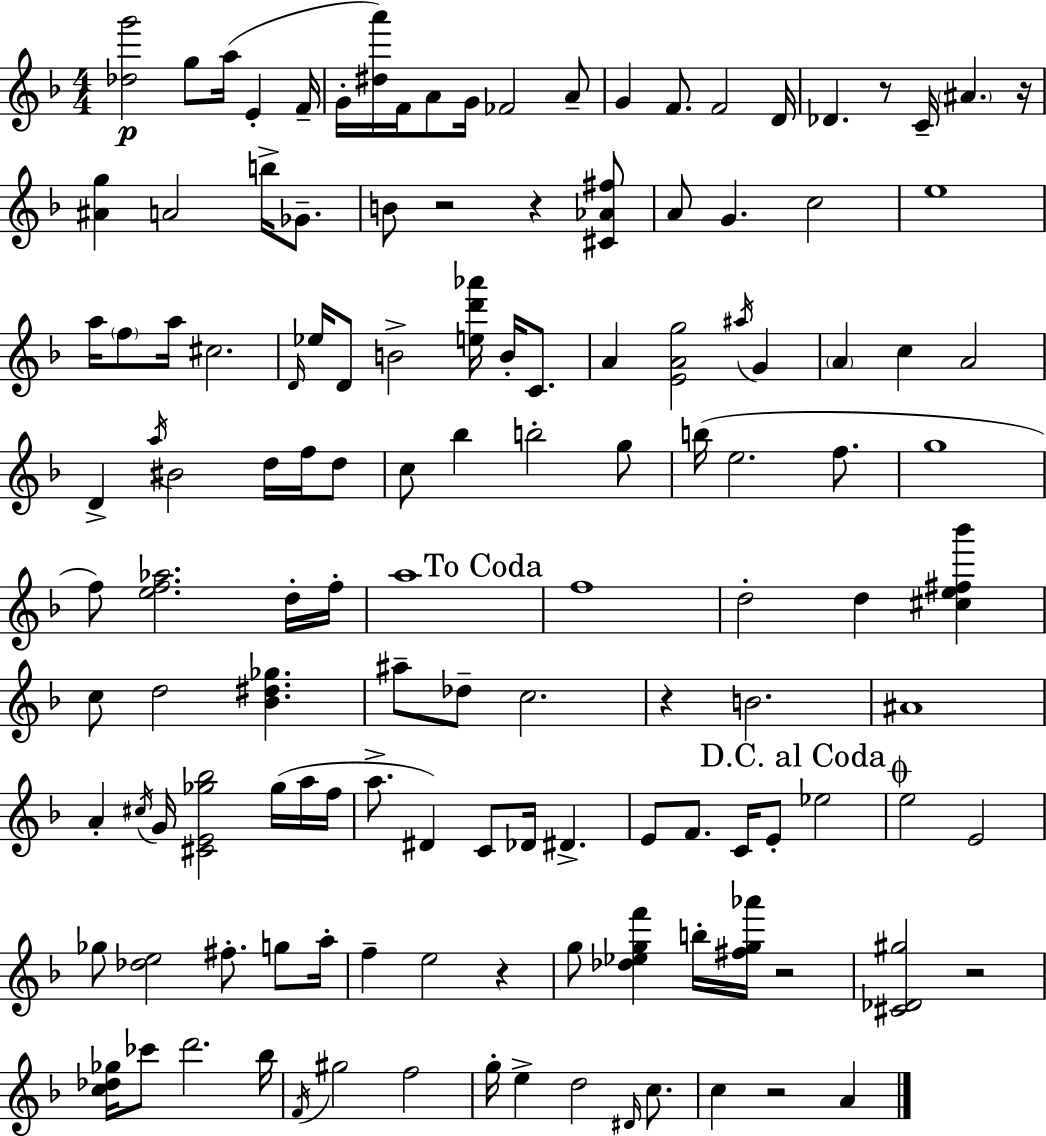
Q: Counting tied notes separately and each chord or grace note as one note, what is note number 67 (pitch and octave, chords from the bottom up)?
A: F5